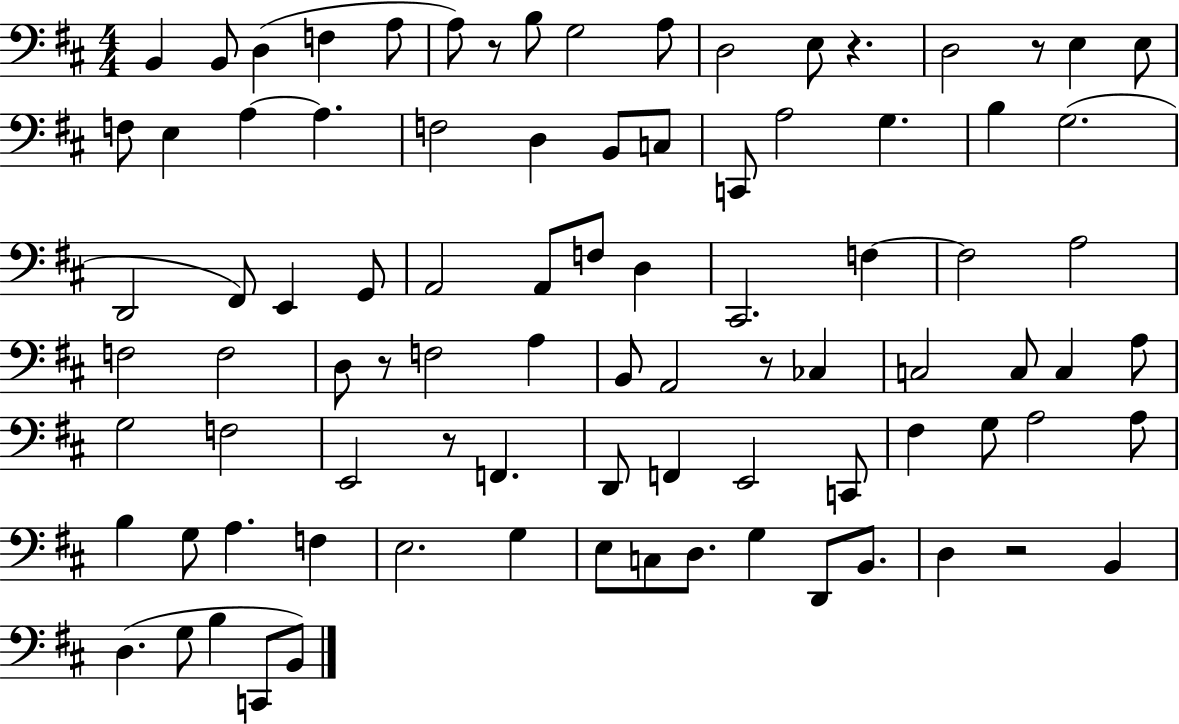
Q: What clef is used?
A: bass